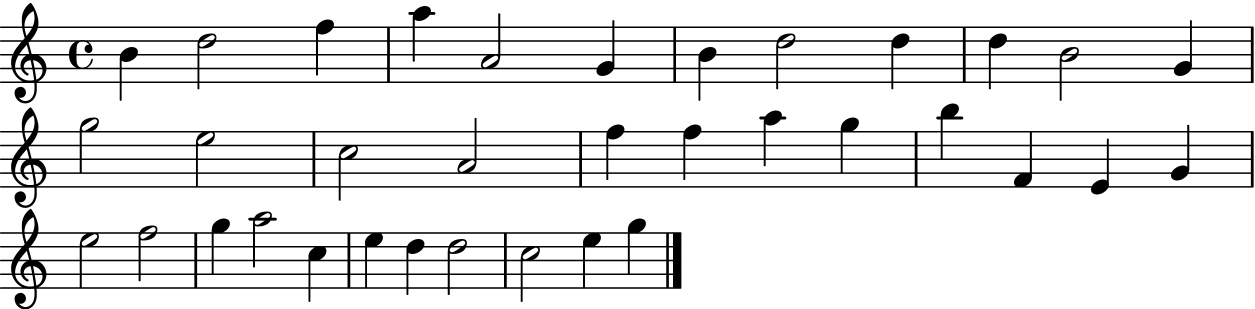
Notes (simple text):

B4/q D5/h F5/q A5/q A4/h G4/q B4/q D5/h D5/q D5/q B4/h G4/q G5/h E5/h C5/h A4/h F5/q F5/q A5/q G5/q B5/q F4/q E4/q G4/q E5/h F5/h G5/q A5/h C5/q E5/q D5/q D5/h C5/h E5/q G5/q